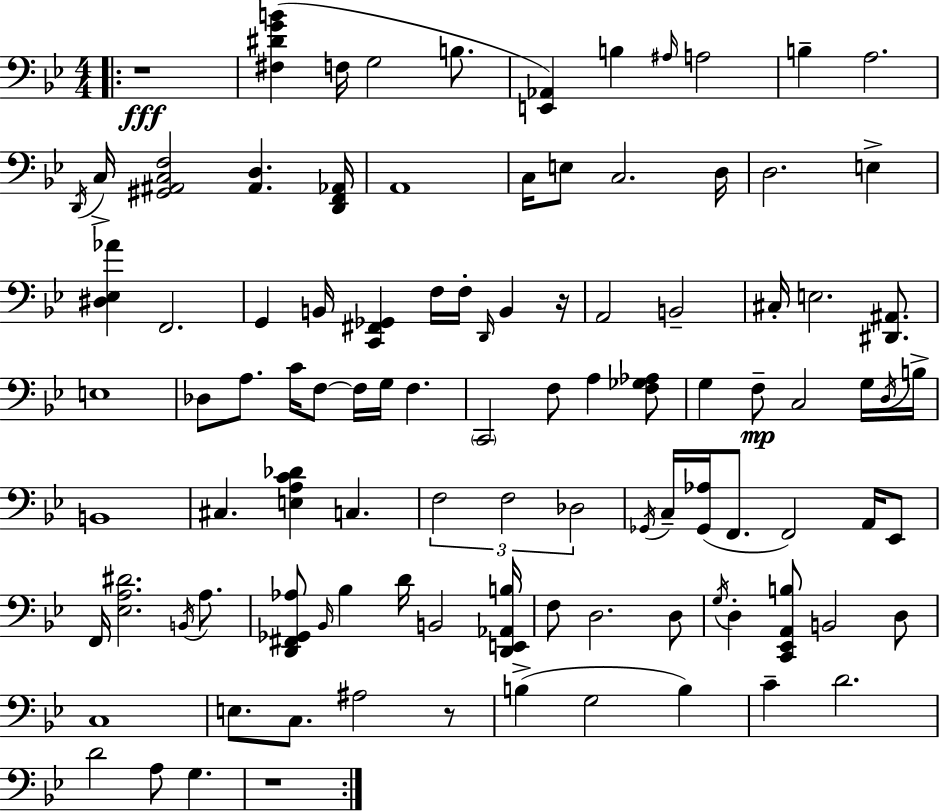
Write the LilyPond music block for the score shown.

{
  \clef bass
  \numericTimeSignature
  \time 4/4
  \key bes \major
  \repeat volta 2 { \bar ".|:" r1\fff | <fis dis' g' b'>4( f16 g2 b8. | <e, aes,>4) b4 \grace { ais16 } a2 | b4-- a2. | \break \acciaccatura { d,16 } c16-> <gis, ais, c f>2 <ais, d>4. <d, f, aes,>16 | a,1 | c16 e8 c2. d16 | d2. e4-> | \break <dis ees aes'>4 f,2. | g,4 b,16 <c, fis, ges,>4 f16 f16-. \grace { d,16 } b,4 r16 | a,2 b,2-- | cis16-. e2. <dis, ais,>8. | \break e1 | des8 a8. c'16 f8~ f16 g16 f4. | \parenthesize c,2 f8 a4 <f ges aes>8 | g4 f8--\mp c2 g16 \acciaccatura { d16 } b16-> | \break b,1 | cis4. <e a c' des'>4 c4. | \tuplet 3/2 { f2 f2 des2 } | \acciaccatura { ges,16 } c16-- <ges, aes>16( f,8. f,2) a,16 ees,8 | \break f,16 <ees a dis'>2. \acciaccatura { b,16 } a8. | <d, fis, ges, aes>8 \grace { bes,16 } bes4 d'16 b,2 <d, e, aes, b>16 | f8 d2. d8 | \acciaccatura { g16 } d4-. <c, ees, a, b>8 b,2 d8 | \break c1 | e8. c8. ais2 r8 | b4->( g2 b4) | c'4-- d'2. | \break d'2 a8 g4. | r1 | }
}